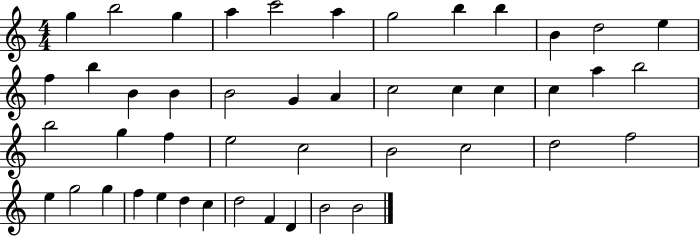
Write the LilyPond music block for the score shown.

{
  \clef treble
  \numericTimeSignature
  \time 4/4
  \key c \major
  g''4 b''2 g''4 | a''4 c'''2 a''4 | g''2 b''4 b''4 | b'4 d''2 e''4 | \break f''4 b''4 b'4 b'4 | b'2 g'4 a'4 | c''2 c''4 c''4 | c''4 a''4 b''2 | \break b''2 g''4 f''4 | e''2 c''2 | b'2 c''2 | d''2 f''2 | \break e''4 g''2 g''4 | f''4 e''4 d''4 c''4 | d''2 f'4 d'4 | b'2 b'2 | \break \bar "|."
}